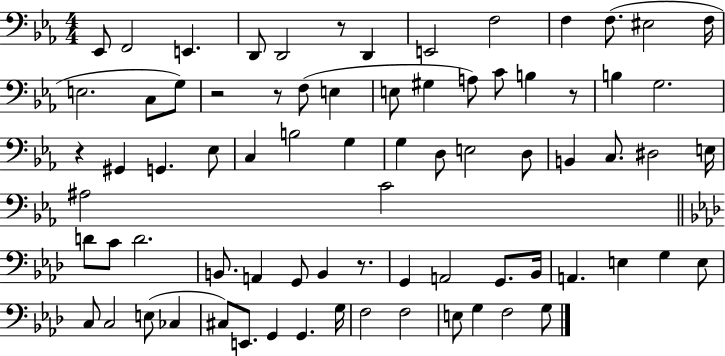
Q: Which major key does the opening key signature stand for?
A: Eb major